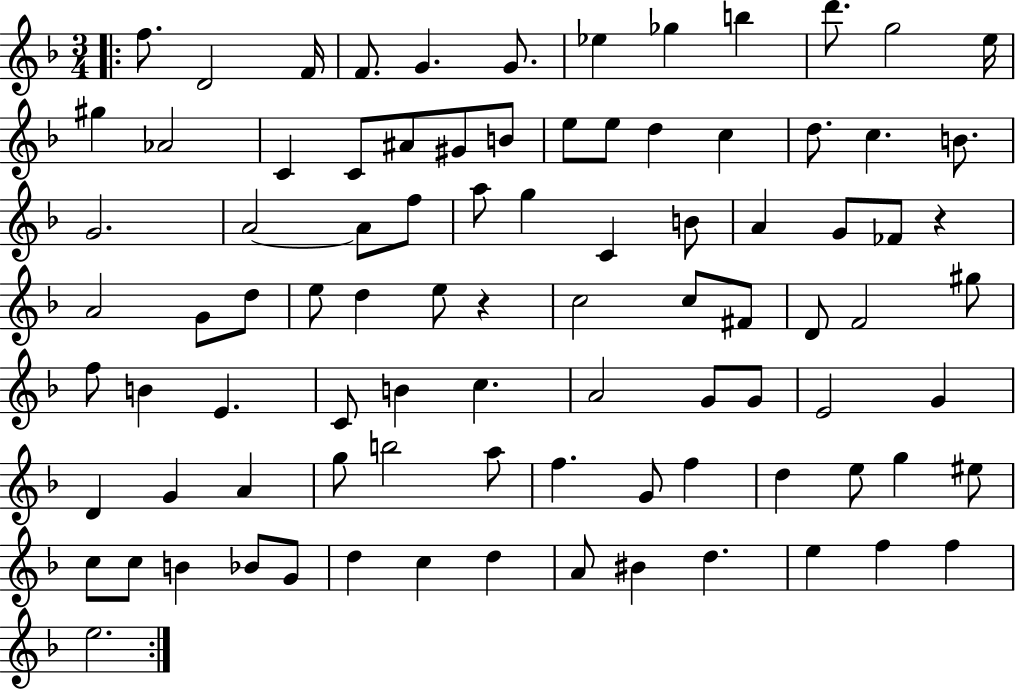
{
  \clef treble
  \numericTimeSignature
  \time 3/4
  \key f \major
  \repeat volta 2 { \bar ".|:" f''8. d'2 f'16 | f'8. g'4. g'8. | ees''4 ges''4 b''4 | d'''8. g''2 e''16 | \break gis''4 aes'2 | c'4 c'8 ais'8 gis'8 b'8 | e''8 e''8 d''4 c''4 | d''8. c''4. b'8. | \break g'2. | a'2~ a'8 f''8 | a''8 g''4 c'4 b'8 | a'4 g'8 fes'8 r4 | \break a'2 g'8 d''8 | e''8 d''4 e''8 r4 | c''2 c''8 fis'8 | d'8 f'2 gis''8 | \break f''8 b'4 e'4. | c'8 b'4 c''4. | a'2 g'8 g'8 | e'2 g'4 | \break d'4 g'4 a'4 | g''8 b''2 a''8 | f''4. g'8 f''4 | d''4 e''8 g''4 eis''8 | \break c''8 c''8 b'4 bes'8 g'8 | d''4 c''4 d''4 | a'8 bis'4 d''4. | e''4 f''4 f''4 | \break e''2. | }
}